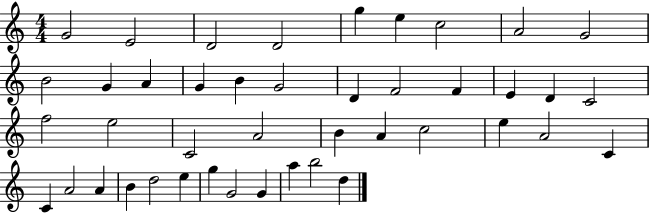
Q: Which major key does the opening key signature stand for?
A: C major